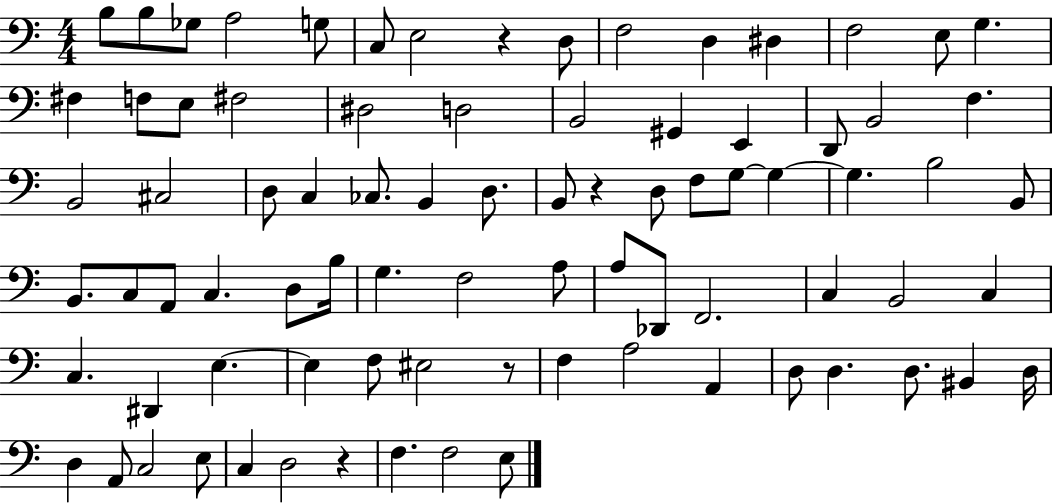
X:1
T:
M:4/4
L:1/8
K:C clef=bass
B, B, _G, A,4 =G, | C, E,4 z2 D, | F,4 D,2 ^D,2 | F,4 E, G,3 |
^F,2 =F, E, ^F,4 | ^D,4 =D,4 | B,,4 ^G,,2 E,,2 | D,, B,,4 F,3 |
B,,4 ^C,4 | D, C,2 _C,3/2 B,,2 D,3/2 | B,, z2 D, F, G,- G,2- | G,3 B,4 B,, |
B,,3/2 C, A,, C,3 D, B,/2 | G,3 F,4 A, | A, _D,, F,,6 | C,2 B,,4 C,2 |
C,3 ^D,,2 E,3- | E,2 F, ^E,4 z | F,2 A,4 A,,2 | D, D,3 D,3/2 ^B,,2 D,/2 |
D,2 A,, C,4 E, | C,2 D,4 z2 | F,3 F,4 E, |]